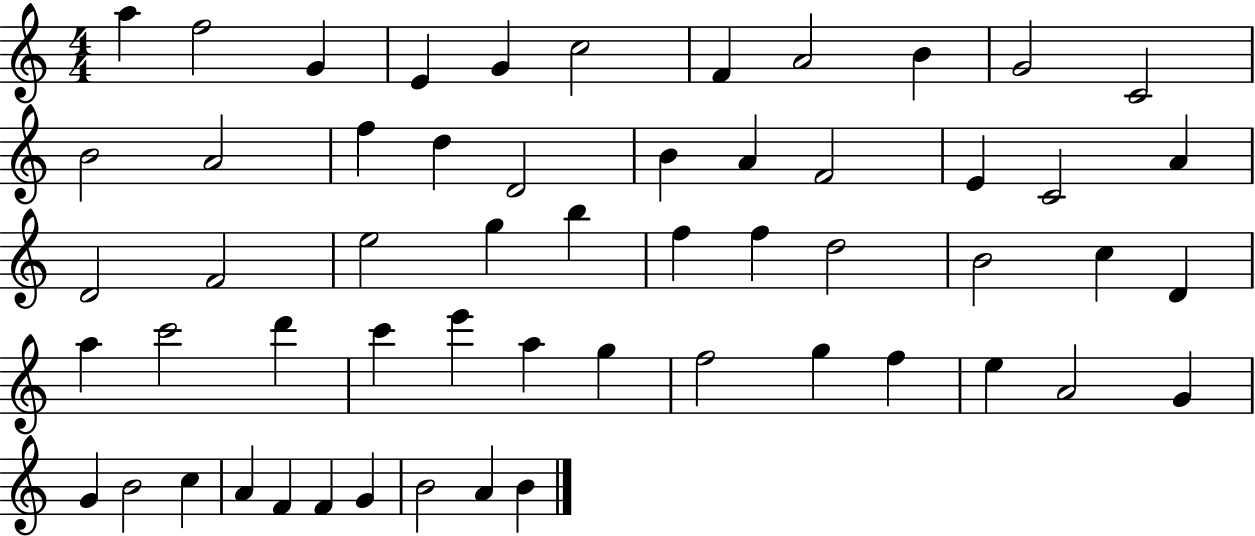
A5/q F5/h G4/q E4/q G4/q C5/h F4/q A4/h B4/q G4/h C4/h B4/h A4/h F5/q D5/q D4/h B4/q A4/q F4/h E4/q C4/h A4/q D4/h F4/h E5/h G5/q B5/q F5/q F5/q D5/h B4/h C5/q D4/q A5/q C6/h D6/q C6/q E6/q A5/q G5/q F5/h G5/q F5/q E5/q A4/h G4/q G4/q B4/h C5/q A4/q F4/q F4/q G4/q B4/h A4/q B4/q